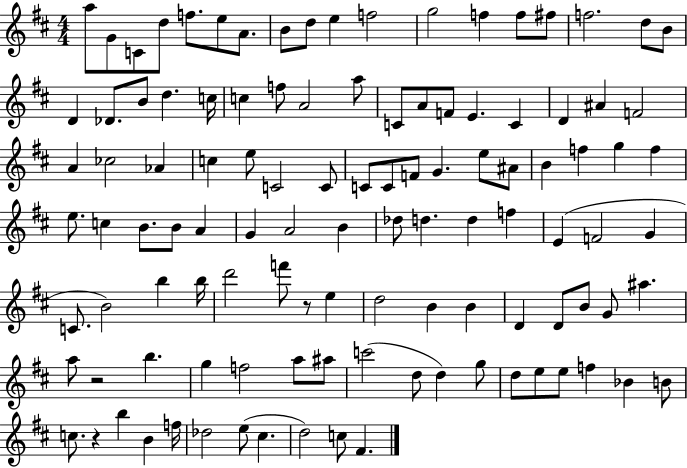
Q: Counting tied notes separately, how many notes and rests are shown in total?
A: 111